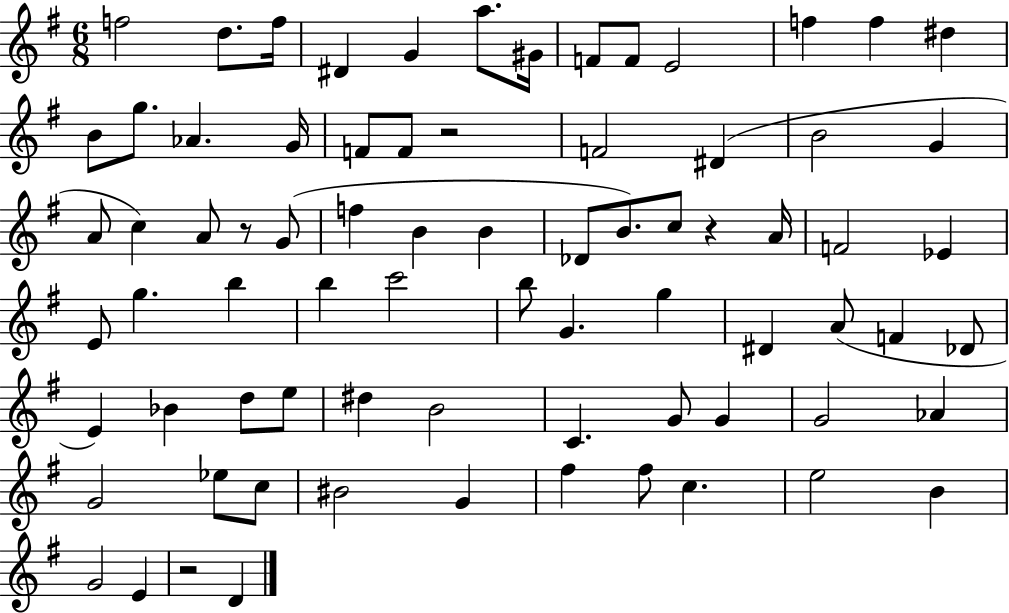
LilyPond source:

{
  \clef treble
  \numericTimeSignature
  \time 6/8
  \key g \major
  f''2 d''8. f''16 | dis'4 g'4 a''8. gis'16 | f'8 f'8 e'2 | f''4 f''4 dis''4 | \break b'8 g''8. aes'4. g'16 | f'8 f'8 r2 | f'2 dis'4( | b'2 g'4 | \break a'8 c''4) a'8 r8 g'8( | f''4 b'4 b'4 | des'8 b'8.) c''8 r4 a'16 | f'2 ees'4 | \break e'8 g''4. b''4 | b''4 c'''2 | b''8 g'4. g''4 | dis'4 a'8( f'4 des'8 | \break e'4) bes'4 d''8 e''8 | dis''4 b'2 | c'4. g'8 g'4 | g'2 aes'4 | \break g'2 ees''8 c''8 | bis'2 g'4 | fis''4 fis''8 c''4. | e''2 b'4 | \break g'2 e'4 | r2 d'4 | \bar "|."
}